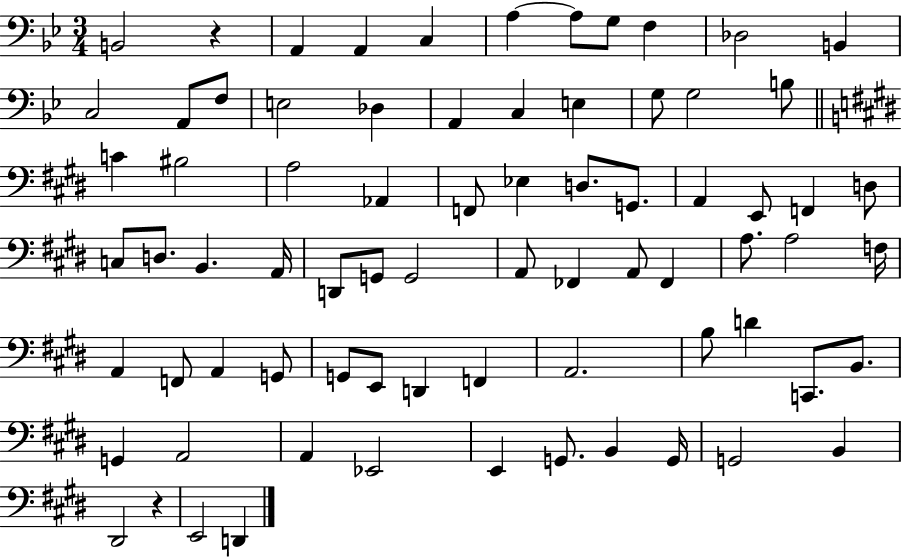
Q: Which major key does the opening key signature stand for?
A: Bb major